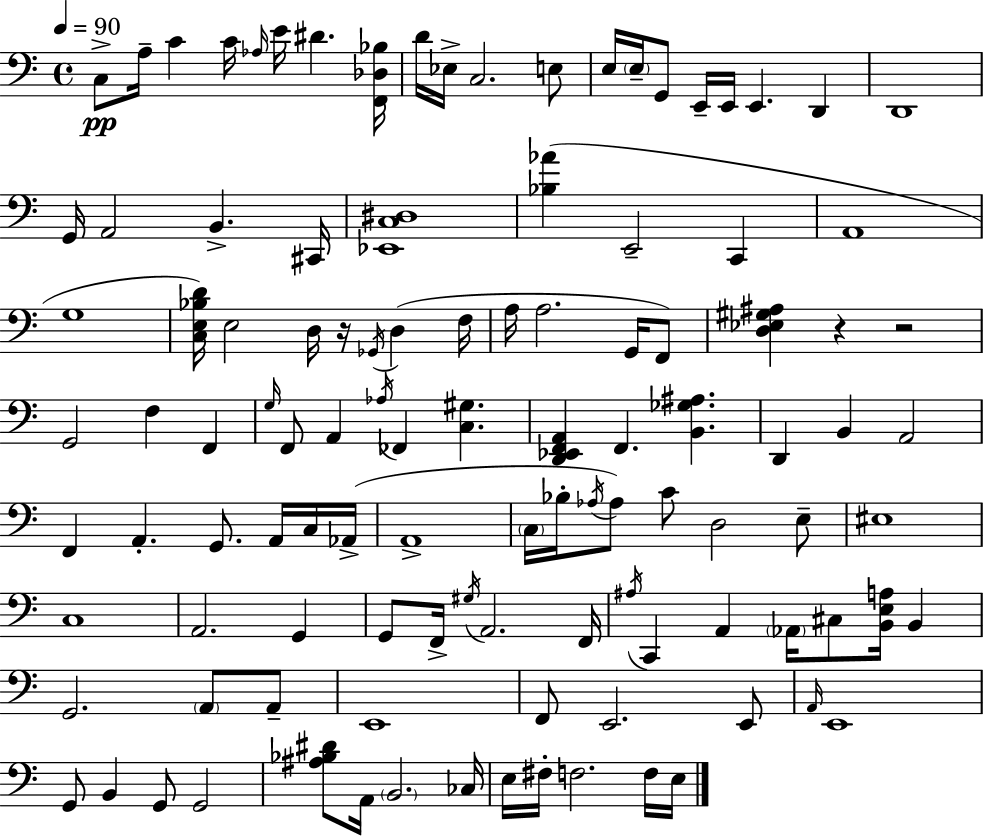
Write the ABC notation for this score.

X:1
T:
M:C
L:1/8
Q:1/4=90
K:C clef=bass
!pp!!accent!C, !tenuto!A,/2 C2 C/2 {_A,/2} E/2 ^D3 [F,,_D,_B,]/2 | D/2 !accent!_E,/2 C,6 =E, | E,/2 !tenuto!E,/2 G,, !tenuto!E,,/2 E,,/2 E,,3 D,,2 | D,,8 |
G,,/2 A,,4 !accent!B,,3 ^C,,/2 | [_E,,C,^D,]8 | ([_B,_A]2 !tenuto!E,,4 C,,2 | A,,8 |
G,8 | [C,E,_B,D]/2) E,4 D,/2 z/2 {/_G,,/2} (D,2 F,/2 | A,/2 A,6 G,,/2 F,,) | [D,_E,^G,^A,]2 z2 z4 |
G,,4 F,2 F,,2 | {G,/2} F,, A,,2 {/_A,/2} _F,,2 [C,^G,]3 | [D,,_E,,F,,A,,]2 F,,3 [B,,_G,^A,]3 | D,,2 B,,2 A,,4 |
F,,2 .A,,3 G,,3/2 A,,/2 C,/2 (!accent!_A,,/2 | !accent!A,,8 | C,/2 ._B,/2 {/_A,/2} _A,) C D,4 !tenuto!E, | ^E,8 |
C,8 | A,,6 G,,2 | G,, !accent!F,,/2 {/^G,/2} A,,6 F,,/2 | {/^A,/2} C,,2 =A,,2 _A,,/2 ^C, [B,,E,=A,]/2 B,,2 |
G,,6 A,, !tenuto!A,, | E,,8 | F,, E,,6 E,, | {A,,/2} E,,8 |
G,, B,,2 G,, G,,4 | [^A,_B,^D] =A,,/2 =B,,6 _C,/2 | E,/2 .^F,/2 =F,6 =F,/2 E,/2 |]